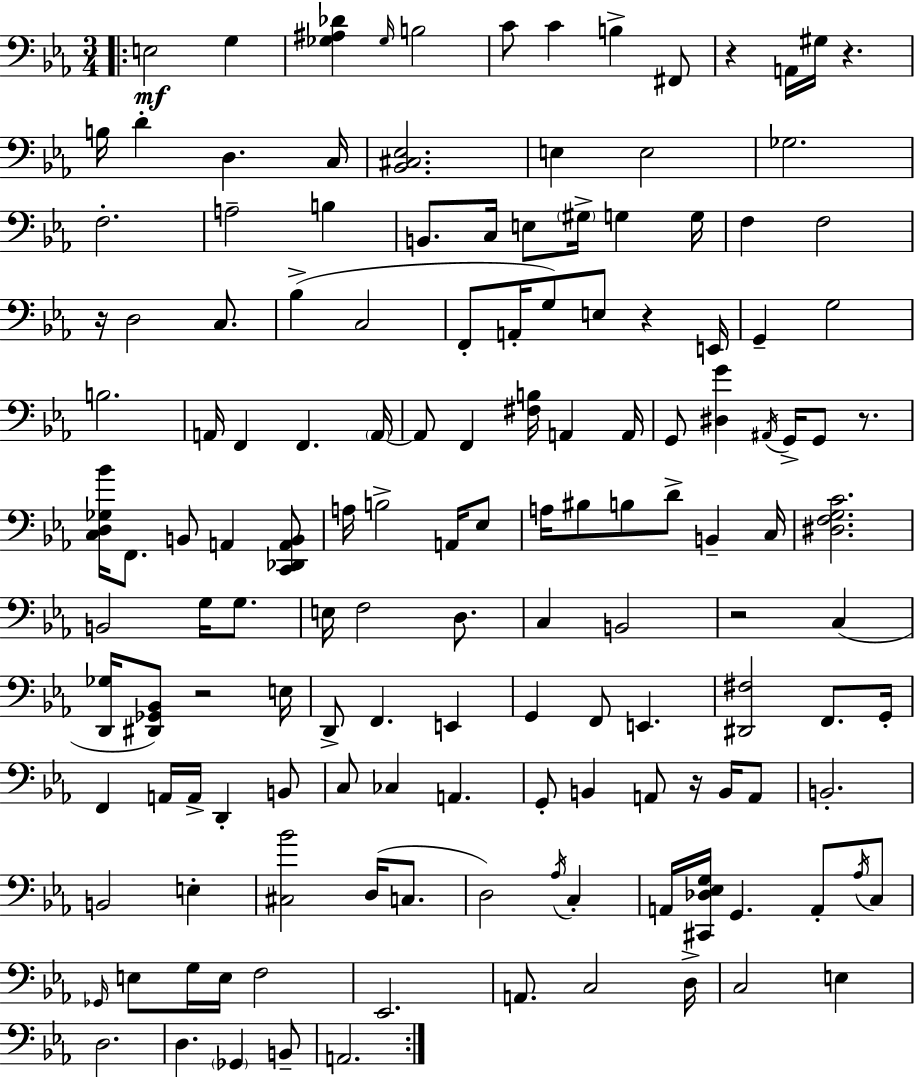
E3/h G3/q [Gb3,A#3,Db4]/q {Gb3/s} B3/h C4/e C4/q B3/q F#2/e R/q A2/s G#3/s R/q. B3/s D4/q D3/q. C3/s [Bb2,C#3,Eb3]/h. E3/q E3/h Gb3/h. F3/h. A3/h B3/q B2/e. C3/s E3/e G#3/s G3/q G3/s F3/q F3/h R/s D3/h C3/e. Bb3/q C3/h F2/e A2/s G3/e E3/e R/q E2/s G2/q G3/h B3/h. A2/s F2/q F2/q. A2/s A2/e F2/q [F#3,B3]/s A2/q A2/s G2/e [D#3,G4]/q {A#2/s} G2/s G2/e R/e. [C3,D3,Gb3,Bb4]/s F2/e. B2/e A2/q [C2,Db2,A2,B2]/e A3/s B3/h A2/s Eb3/e A3/s B#3/e B3/e D4/e B2/q C3/s [D#3,F3,G3,C4]/h. B2/h G3/s G3/e. E3/s F3/h D3/e. C3/q B2/h R/h C3/q [D2,Gb3]/s [D#2,Gb2,Bb2]/e R/h E3/s D2/e F2/q. E2/q G2/q F2/e E2/q. [D#2,F#3]/h F2/e. G2/s F2/q A2/s A2/s D2/q B2/e C3/e Cb3/q A2/q. G2/e B2/q A2/e R/s B2/s A2/e B2/h. B2/h E3/q [C#3,Bb4]/h D3/s C3/e. D3/h {Ab3/s} C3/q A2/s [C#2,Db3,Eb3,G3]/s G2/q. A2/e {Ab3/s} C3/e {Gb2/s} E3/e G3/s E3/s F3/h Eb2/h. A2/e. C3/h D3/s C3/h E3/q D3/h. D3/q. Gb2/q B2/e A2/h.